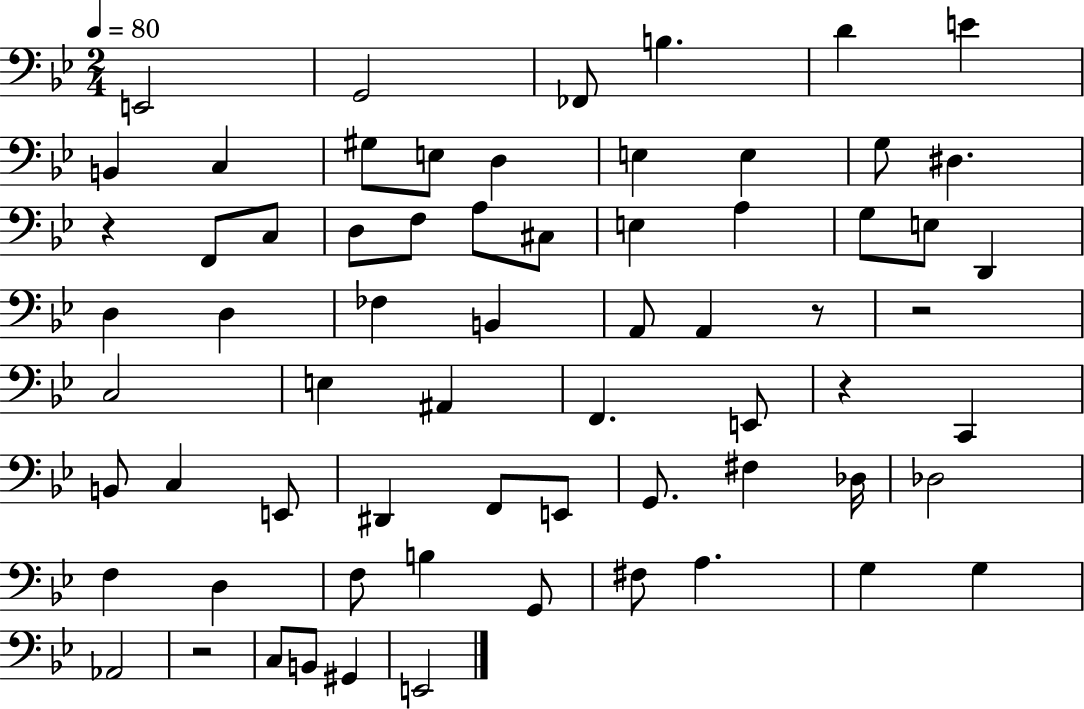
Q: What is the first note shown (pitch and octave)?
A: E2